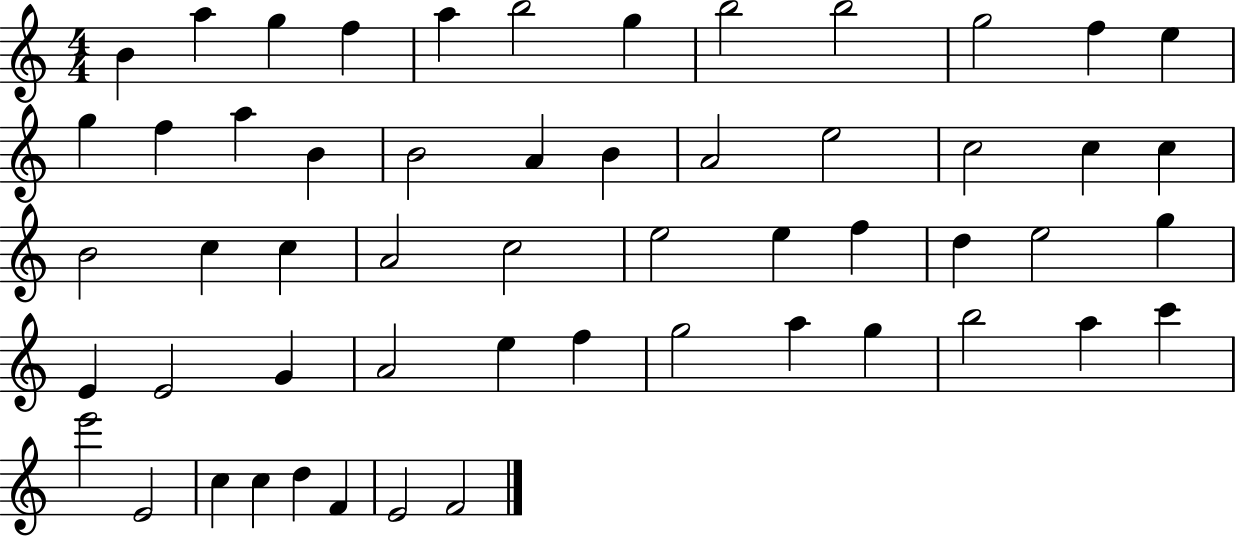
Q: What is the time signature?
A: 4/4